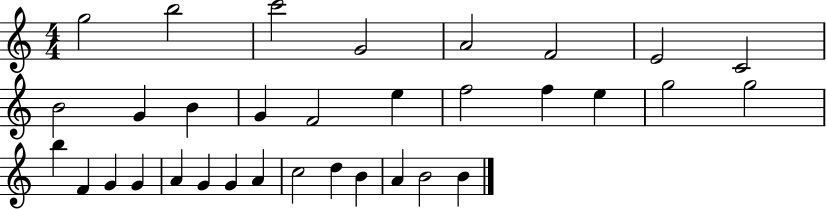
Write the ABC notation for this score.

X:1
T:
M:4/4
L:1/8
K:C
g4 b4 | c'4 G4 | A4 F4 | E4 C4 |
B4 G2 B2 | G2 F4 e2 | f4 f2 e2 | g4 g4 |
b2 F2 G2 G2 | A2 G2 G2 A2 | c4 d2 B2 | A2 B4 B2 |]